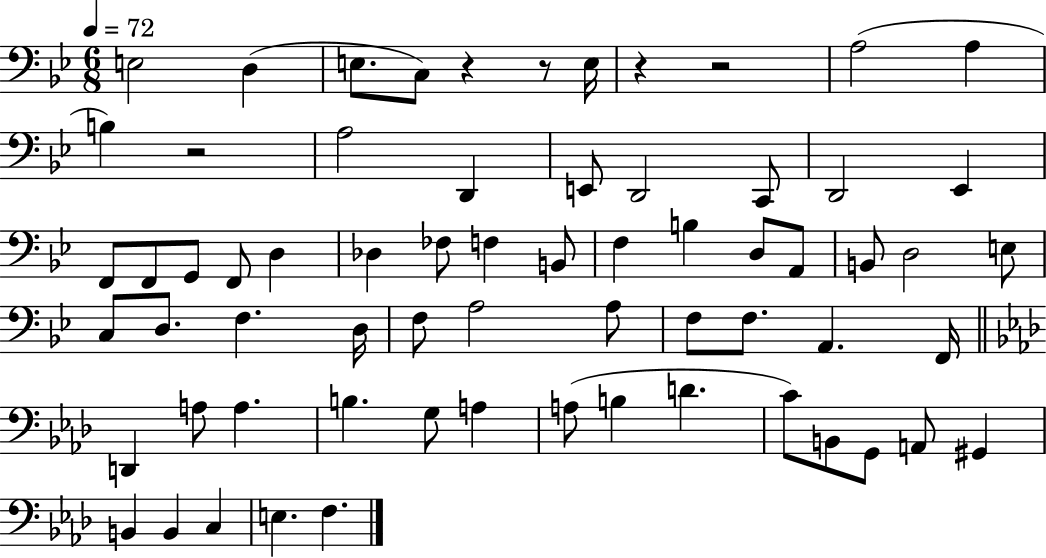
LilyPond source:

{
  \clef bass
  \numericTimeSignature
  \time 6/8
  \key bes \major
  \tempo 4 = 72
  e2 d4( | e8. c8) r4 r8 e16 | r4 r2 | a2( a4 | \break b4) r2 | a2 d,4 | e,8 d,2 c,8 | d,2 ees,4 | \break f,8 f,8 g,8 f,8 d4 | des4 fes8 f4 b,8 | f4 b4 d8 a,8 | b,8 d2 e8 | \break c8 d8. f4. d16 | f8 a2 a8 | f8 f8. a,4. f,16 | \bar "||" \break \key aes \major d,4 a8 a4. | b4. g8 a4 | a8( b4 d'4. | c'8) b,8 g,8 a,8 gis,4 | \break b,4 b,4 c4 | e4. f4. | \bar "|."
}